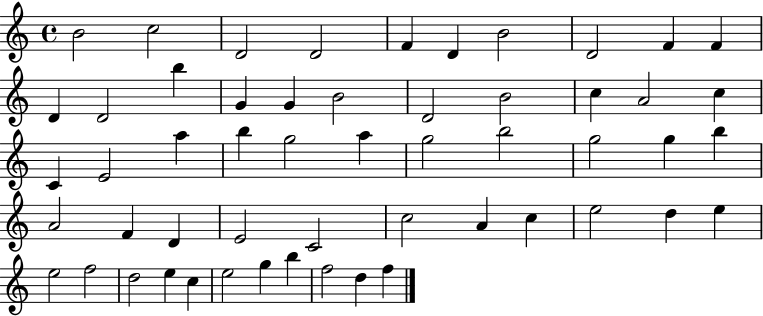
{
  \clef treble
  \time 4/4
  \defaultTimeSignature
  \key c \major
  b'2 c''2 | d'2 d'2 | f'4 d'4 b'2 | d'2 f'4 f'4 | \break d'4 d'2 b''4 | g'4 g'4 b'2 | d'2 b'2 | c''4 a'2 c''4 | \break c'4 e'2 a''4 | b''4 g''2 a''4 | g''2 b''2 | g''2 g''4 b''4 | \break a'2 f'4 d'4 | e'2 c'2 | c''2 a'4 c''4 | e''2 d''4 e''4 | \break e''2 f''2 | d''2 e''4 c''4 | e''2 g''4 b''4 | f''2 d''4 f''4 | \break \bar "|."
}